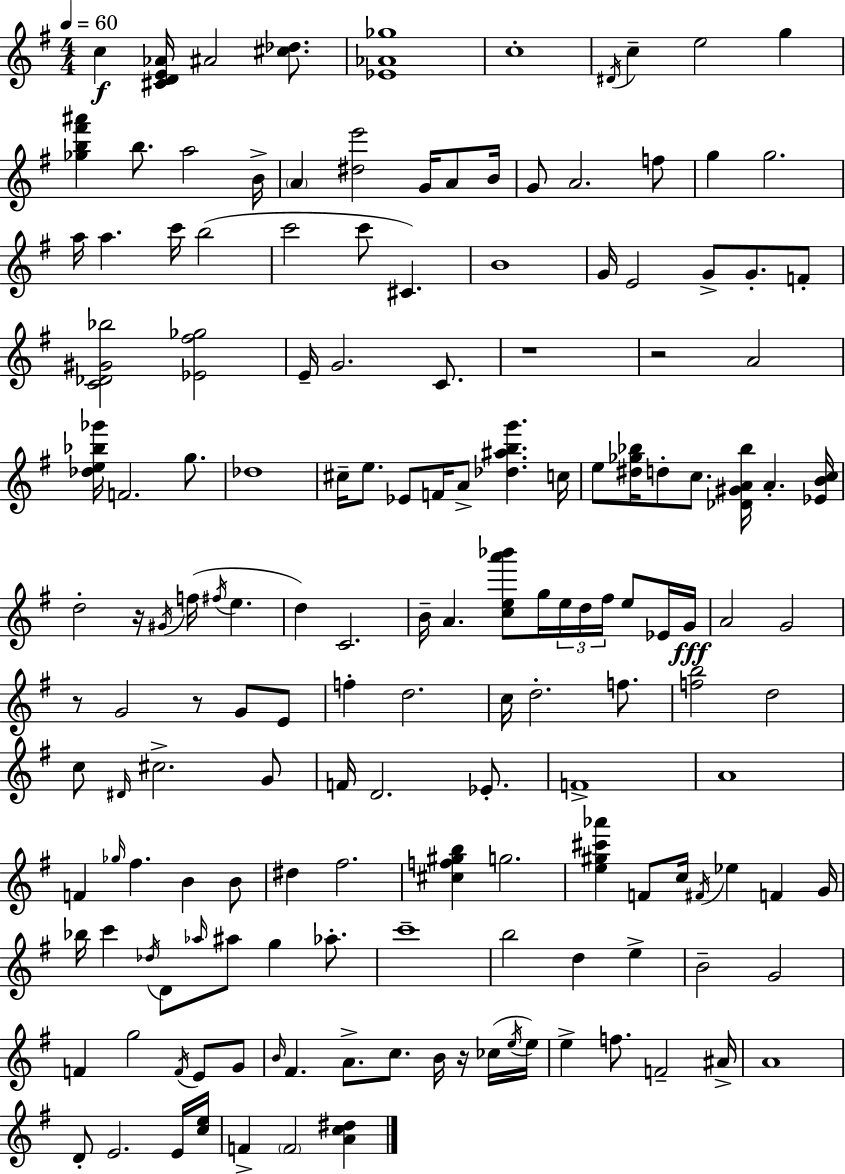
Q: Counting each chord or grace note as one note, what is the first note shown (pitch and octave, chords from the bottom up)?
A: C5